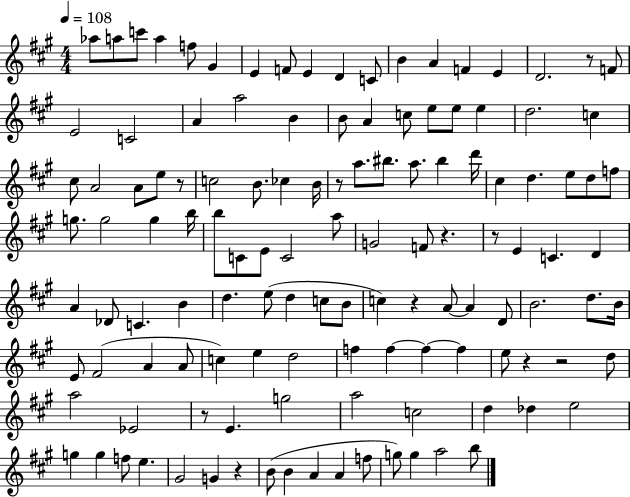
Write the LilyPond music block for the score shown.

{
  \clef treble
  \numericTimeSignature
  \time 4/4
  \key a \major
  \tempo 4 = 108
  aes''8 a''8 c'''8 a''4 f''8 gis'4 | e'4 f'8 e'4 d'4 c'8 | b'4 a'4 f'4 e'4 | d'2. r8 f'8 | \break e'2 c'2 | a'4 a''2 b'4 | b'8 a'4 c''8 e''8 e''8 e''4 | d''2. c''4 | \break cis''8 a'2 a'8 e''8 r8 | c''2 b'8. ces''4 b'16 | r8 a''8. bis''8. a''8. bis''4 d'''16 | cis''4 d''4. e''8 d''8 f''8 | \break g''8. g''2 g''4 b''16 | b''8 c'8 e'8 c'2 a''8 | g'2 f'8 r4. | r8 e'4 c'4. d'4 | \break a'4 des'8 c'4. b'4 | d''4. e''8( d''4 c''8 b'8 | c''4) r4 a'8~ a'4 d'8 | b'2. d''8. b'16 | \break e'8 fis'2( a'4 a'8 | c''4) e''4 d''2 | f''4 f''4~ f''4~ f''4 | e''8 r4 r2 d''8 | \break a''2 ees'2 | r8 e'4. g''2 | a''2 c''2 | d''4 des''4 e''2 | \break g''4 g''4 f''8 e''4. | gis'2 g'4 r4 | b'8( b'4 a'4 a'4 f''8 | g''8) g''4 a''2 b''8 | \break \bar "|."
}